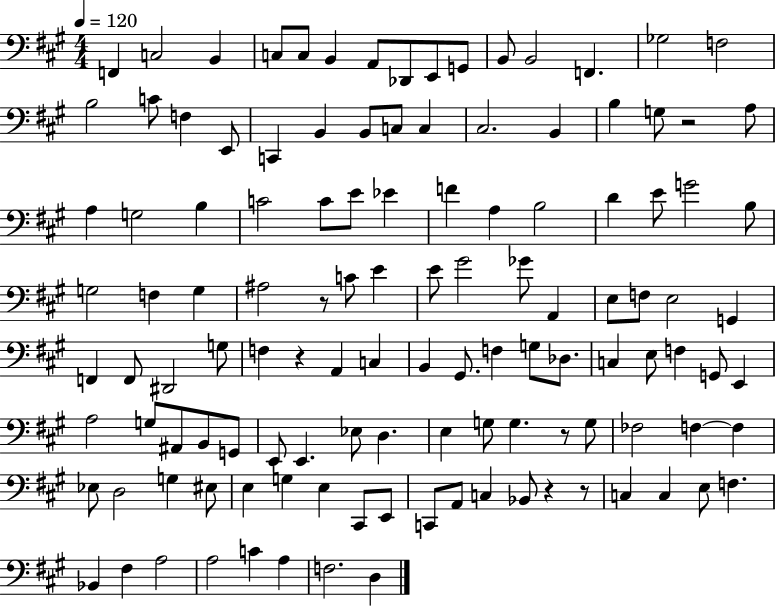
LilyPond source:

{
  \clef bass
  \numericTimeSignature
  \time 4/4
  \key a \major
  \tempo 4 = 120
  f,4 c2 b,4 | c8 c8 b,4 a,8 des,8 e,8 g,8 | b,8 b,2 f,4. | ges2 f2 | \break b2 c'8 f4 e,8 | c,4 b,4 b,8 c8 c4 | cis2. b,4 | b4 g8 r2 a8 | \break a4 g2 b4 | c'2 c'8 e'8 ees'4 | f'4 a4 b2 | d'4 e'8 g'2 b8 | \break g2 f4 g4 | ais2 r8 c'8 e'4 | e'8 gis'2 ges'8 a,4 | e8 f8 e2 g,4 | \break f,4 f,8 dis,2 g8 | f4 r4 a,4 c4 | b,4 gis,8. f4 g8 des8. | c4 e8 f4 g,8 e,4 | \break a2 g8 ais,8 b,8 g,8 | e,8 e,4. ees8 d4. | e4 g8 g4. r8 g8 | fes2 f4~ f4 | \break ees8 d2 g4 eis8 | e4 g4 e4 cis,8 e,8 | c,8 a,8 c4 bes,8 r4 r8 | c4 c4 e8 f4. | \break bes,4 fis4 a2 | a2 c'4 a4 | f2. d4 | \bar "|."
}